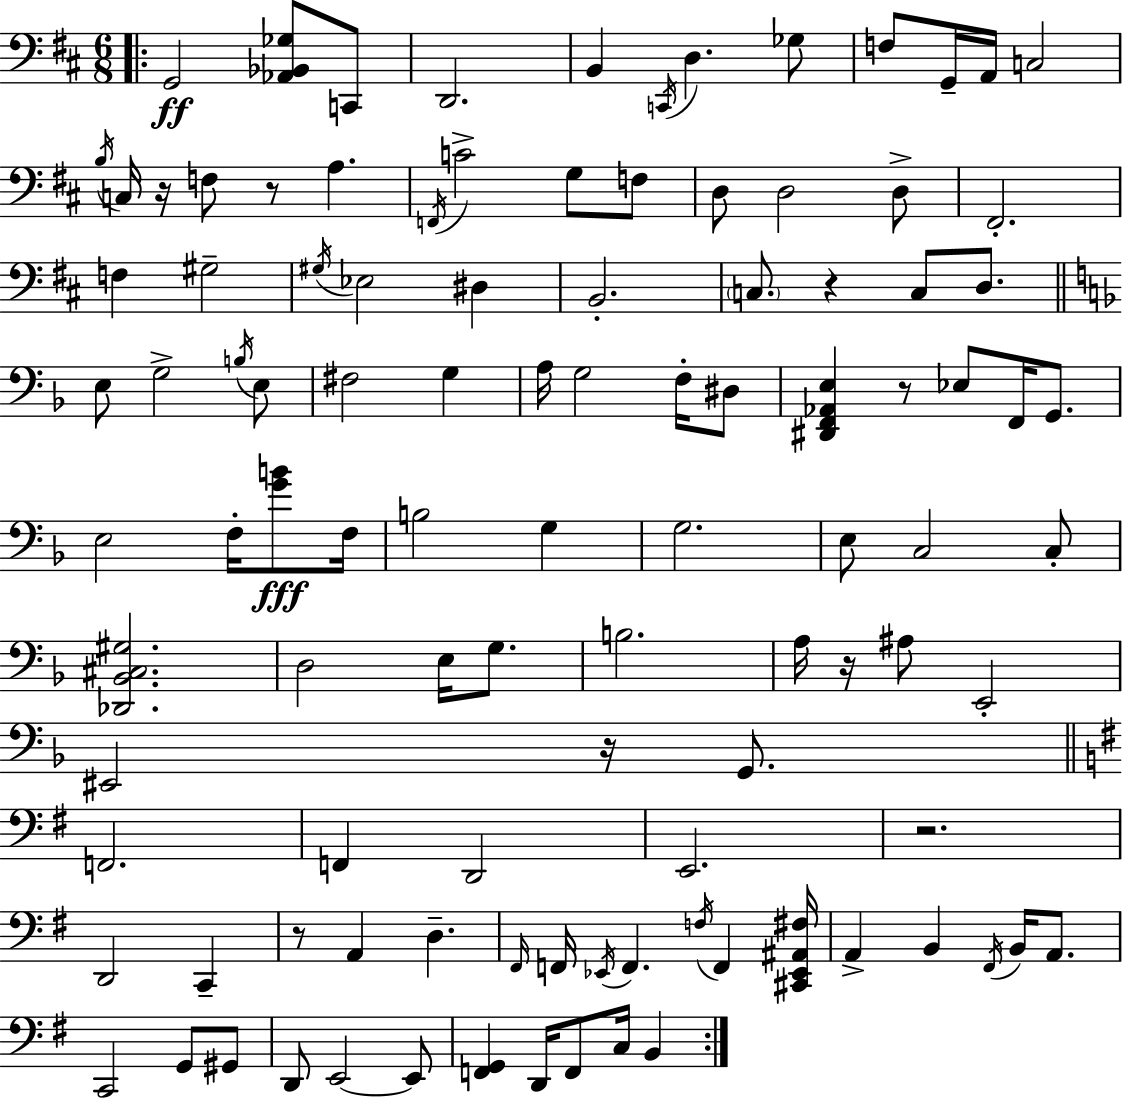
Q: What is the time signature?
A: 6/8